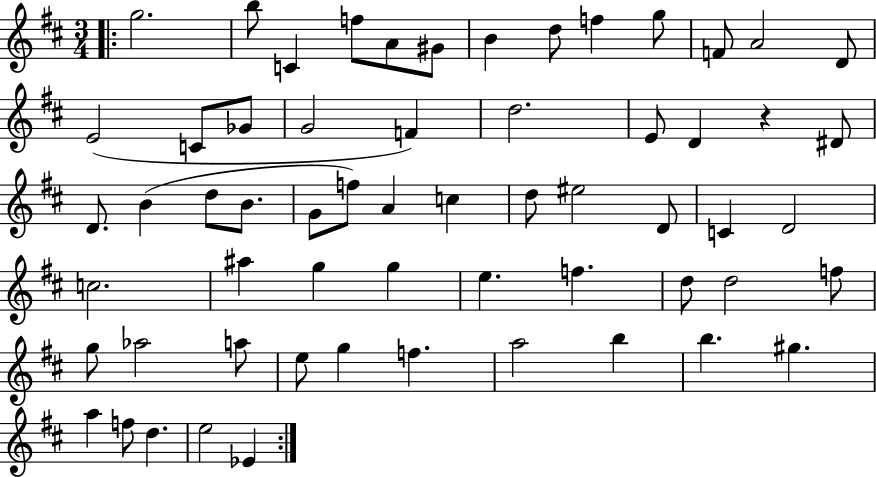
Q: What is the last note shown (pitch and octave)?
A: Eb4